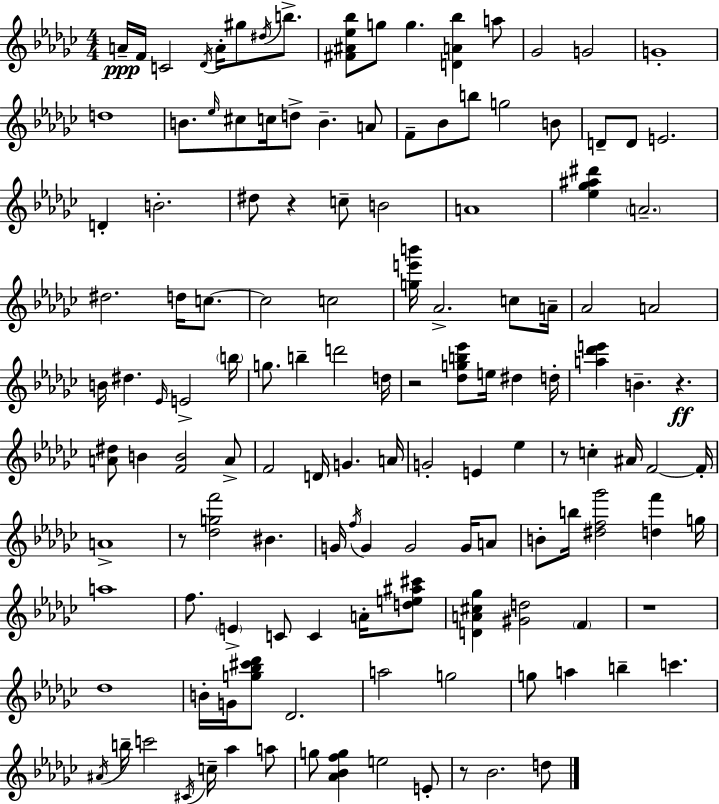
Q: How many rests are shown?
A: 7